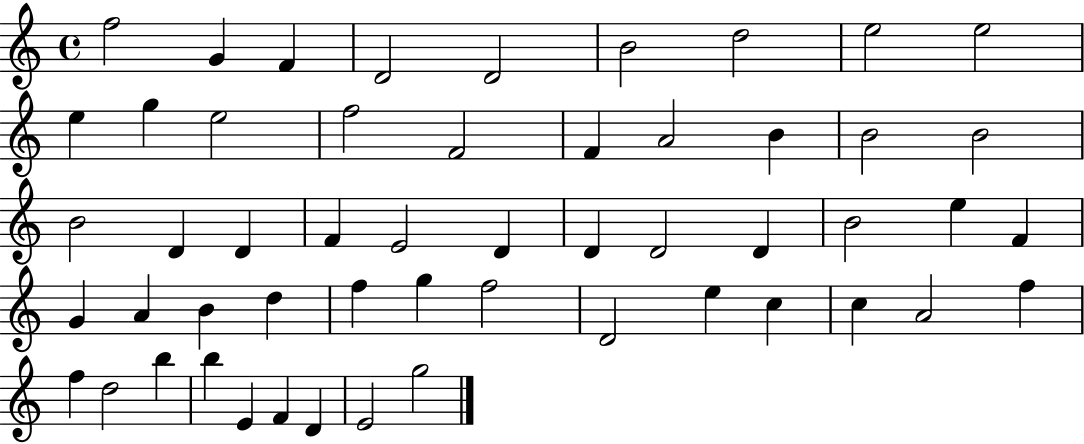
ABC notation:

X:1
T:
M:C
L:1/8
K:C
f4 G2 F2 | D4 D4 | B4 d4 | e4 e4 |
e2 g2 e4 | f4 F4 | F2 A4 B2 | B4 B4 |
B4 D2 D2 | F2 E4 D2 | D2 D4 D2 | B4 e2 F2 |
G2 A2 B2 d2 | f2 g2 f4 | D4 e2 c2 | c2 A4 f2 |
f2 d4 b2 | b2 E2 F2 D2 | E4 g4 |]